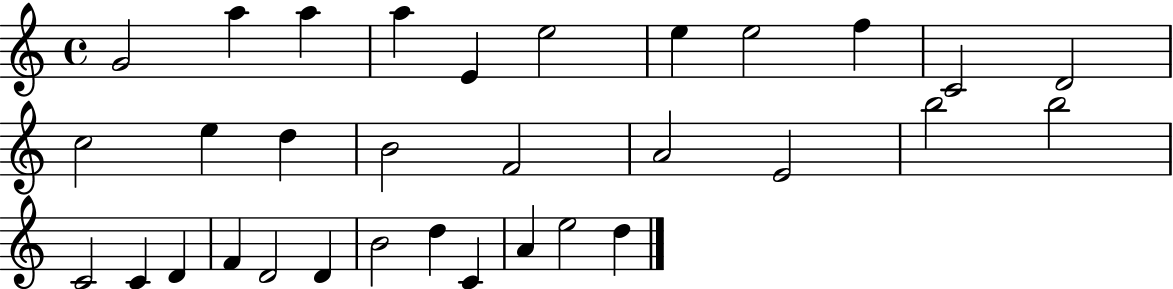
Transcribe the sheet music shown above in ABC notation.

X:1
T:
M:C
L:1/8
K:C
G4 a2 a2 | a2 E2 e4 | e2 e4 f2 | C4 D4 |
c4 e2 d2 | B4 F4 | A4 E4 | b4 b4 |
C4 C2 D2 | F2 D4 D2 | B4 d2 C2 | A2 e4 d2 |]